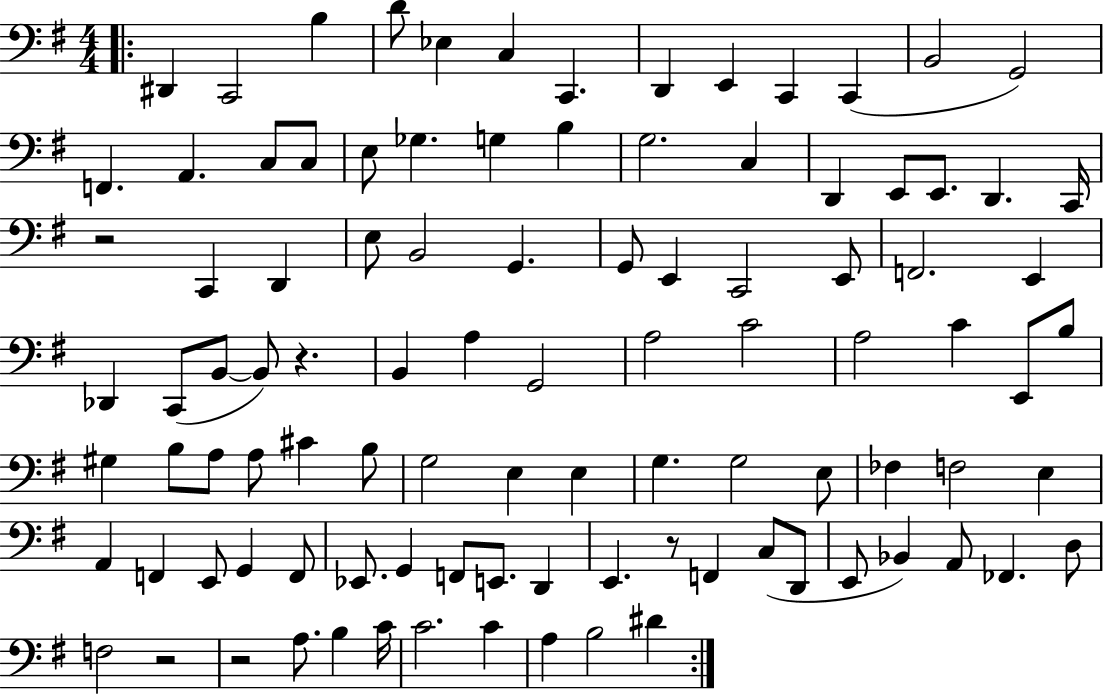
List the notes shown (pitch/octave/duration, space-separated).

D#2/q C2/h B3/q D4/e Eb3/q C3/q C2/q. D2/q E2/q C2/q C2/q B2/h G2/h F2/q. A2/q. C3/e C3/e E3/e Gb3/q. G3/q B3/q G3/h. C3/q D2/q E2/e E2/e. D2/q. C2/s R/h C2/q D2/q E3/e B2/h G2/q. G2/e E2/q C2/h E2/e F2/h. E2/q Db2/q C2/e B2/e B2/e R/q. B2/q A3/q G2/h A3/h C4/h A3/h C4/q E2/e B3/e G#3/q B3/e A3/e A3/e C#4/q B3/e G3/h E3/q E3/q G3/q. G3/h E3/e Fb3/q F3/h E3/q A2/q F2/q E2/e G2/q F2/e Eb2/e. G2/q F2/e E2/e. D2/q E2/q. R/e F2/q C3/e D2/e E2/e Bb2/q A2/e Fb2/q. D3/e F3/h R/h R/h A3/e. B3/q C4/s C4/h. C4/q A3/q B3/h D#4/q